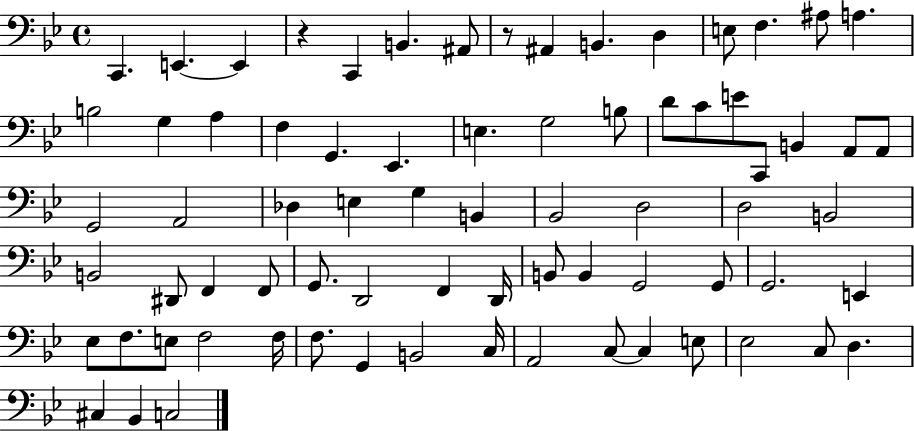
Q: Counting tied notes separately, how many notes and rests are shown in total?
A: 74